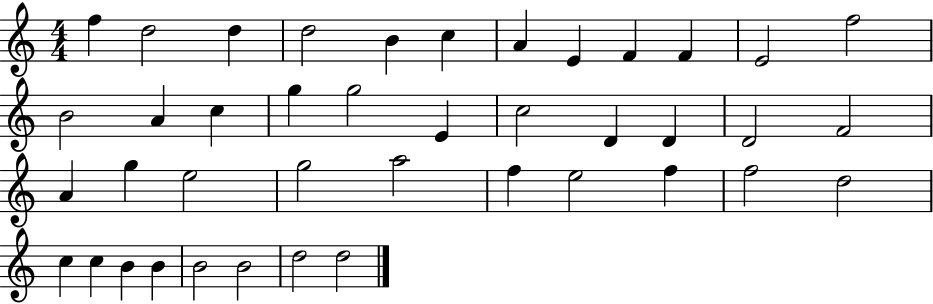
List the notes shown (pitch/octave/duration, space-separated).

F5/q D5/h D5/q D5/h B4/q C5/q A4/q E4/q F4/q F4/q E4/h F5/h B4/h A4/q C5/q G5/q G5/h E4/q C5/h D4/q D4/q D4/h F4/h A4/q G5/q E5/h G5/h A5/h F5/q E5/h F5/q F5/h D5/h C5/q C5/q B4/q B4/q B4/h B4/h D5/h D5/h